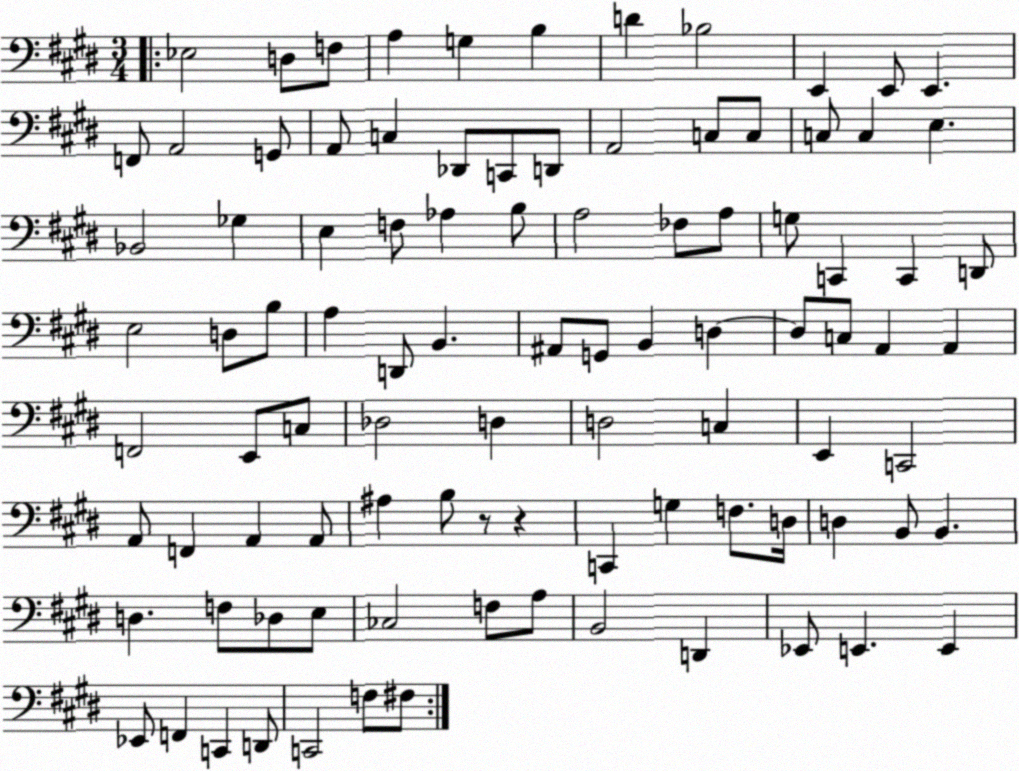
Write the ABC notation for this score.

X:1
T:
M:3/4
L:1/8
K:E clef=bass
|: _E,4 =D, =F, | A,2 =G,2 B,2 | =D2 _B,4 | E,,2 E,, E,,3 |
=F,, A,,4 =G,, | A,, =C,2 _D,, =C,, =D,, | A,,4 =C, =C, | =C, =C,2 E,3 |
_B,,4 _G,2 | E,2 =F, _A,2 B, | A,4 _F, A, | =G, =C,,2 =C,,2 =D,, |
E,4 =D, B, | A,2 =D,, B,,3 | ^A,, =G,, B,,2 =D,2- | =D, =C, A,,2 A,,2 |
=F,,4 E,, =C, | _D,4 =D,2 | =D,4 =C,2 | E,,2 =C,,4 |
A,, =F,,2 A,,2 A,, | ^A,2 B, z z2 | =C,,2 =G,2 =F,3/2 =D,/2 | =D,2 B,, B,,3 |
=D,3 =F, _D, E, | _C,4 =F, A, | B,,4 =D,,2 | _E,, =E,,3 =E,,2 |
_E,, =F,,2 =C,,2 =D,, | =C,,4 =F, ^F, :|